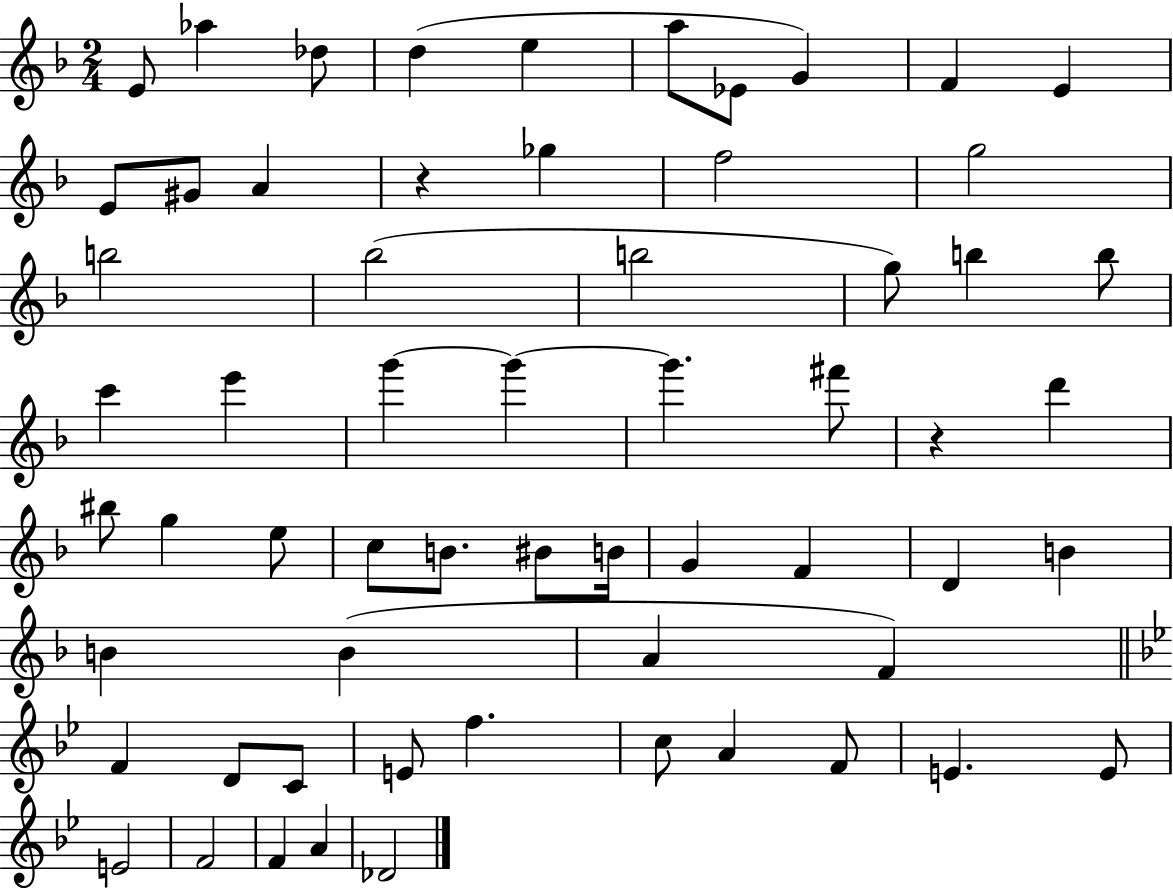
E4/e Ab5/q Db5/e D5/q E5/q A5/e Eb4/e G4/q F4/q E4/q E4/e G#4/e A4/q R/q Gb5/q F5/h G5/h B5/h Bb5/h B5/h G5/e B5/q B5/e C6/q E6/q G6/q G6/q G6/q. F#6/e R/q D6/q B#5/e G5/q E5/e C5/e B4/e. B#4/e B4/s G4/q F4/q D4/q B4/q B4/q B4/q A4/q F4/q F4/q D4/e C4/e E4/e F5/q. C5/e A4/q F4/e E4/q. E4/e E4/h F4/h F4/q A4/q Db4/h